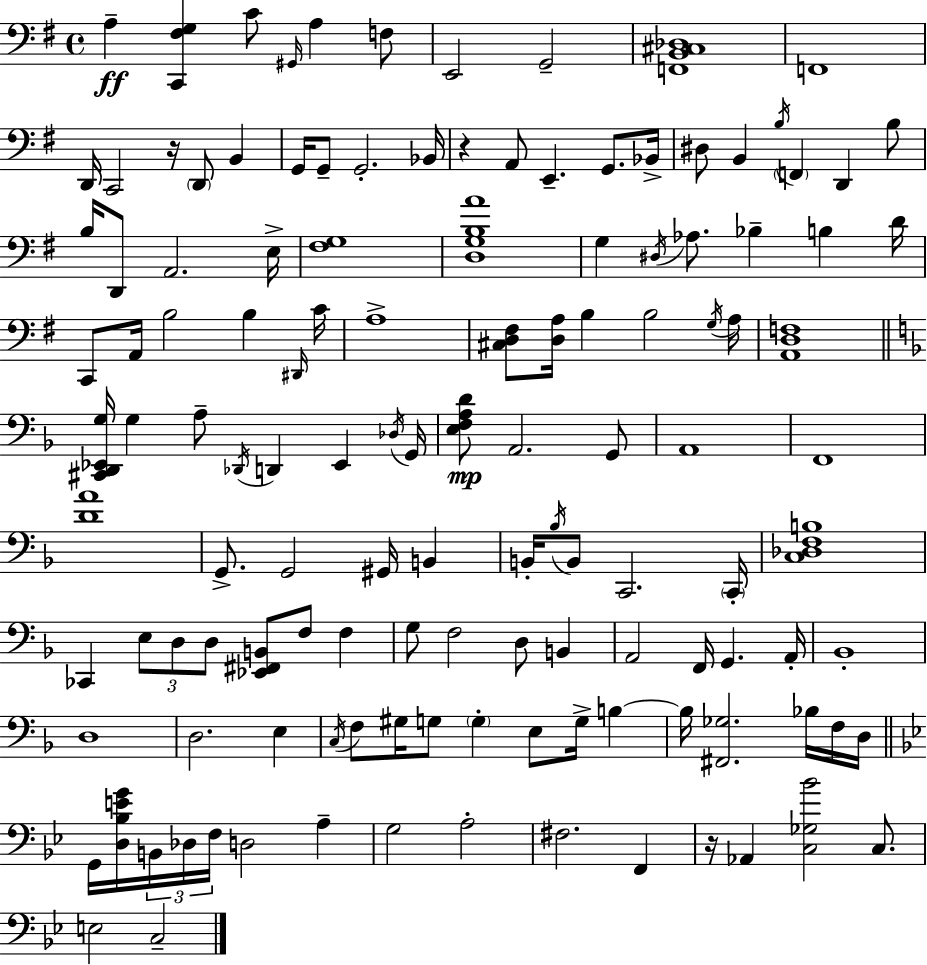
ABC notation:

X:1
T:
M:C
L:1/8
K:Em clef=bass
!ff!!tenuto!A,2 [C,,F,G,]2 C {^G,,/2} A,2 =F, | E,,4 !tenuto!G,,4 | [=F,,B,,^C,_D,]8 | =F,,8 |
D,,/2 C,,4 z/2 D,, B,,2 | G,,/2 !tenuto!G,, .G,,6 _B,,/2 | z2 A,, !tenuto!E,,3 G,,3/2 !accent!_B,,/2 | ^D, B,,2 {/B,/2} =F,,2 =D,,2 B, |
B,/2 D,, A,,6 !accent!E,/2 | [F,G,]8 | [D,G,B,A]8 | G,2 {/^D,/2} _A,3/2 !tenuto!_B,2 =B,2 =D/2 |
C,, A,,/2 B,4 B,2 {^D,,/2} C/2 | !accent!A,8 | [^C,D,F,] [D,A,]/2 B,2 B,4 {/G,/2} A,/2 | [A,,D,=F,]8 ||
K:F clef=bass
[^C,,D,,_E,,G,]/2 G,2 !tenuto!A, {/_D,,/2} =D,,2 _E,,2 {/_D,/2} G,,/2 | !mp![E,F,A,D] A,,6 G,, | A,,8 | F,,8 |
[DA]8 | !accent!G,,3/2 G,,4 ^G,,/2 =B,,2 | .=B,,/2 {/_B,/2} =B,, C,,6 .C,,/2 | [C,_D,F,=B,]8 |
_C,,2 (3E, D, D, [_E,,^F,,=B,,] =F, =F,2 | G, F,4 D, =B,,2 | A,,4 F,,/2 G,,3 .A,,/2 | .B,,8 |
D,8 | D,6 E,2 | {/C,/2} F, ^G,/2 =G, .=G,2 E, !accent!=G,/2 =B,2- | =B,/2 [^F,,_G,]6 _B,/2 =F,/2 D,/2 ||
K:Gm clef=bass
G,,/2 [D,B,=EG]/2 (3=B,,/2 _D,/2 F,/2 =D,4 !tenuto!A,2 | G,4 .A,4 | ^F,6 =F,,2 | z/2 _A,,2 [C,_G,B]4 C,3/2 |
=E,4 !tenuto!C,4 |]